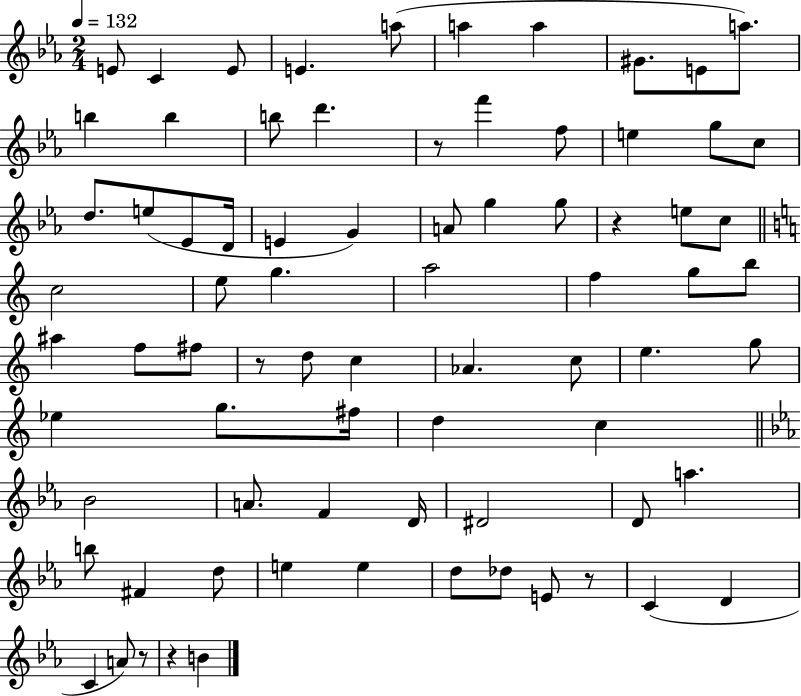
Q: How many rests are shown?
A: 6